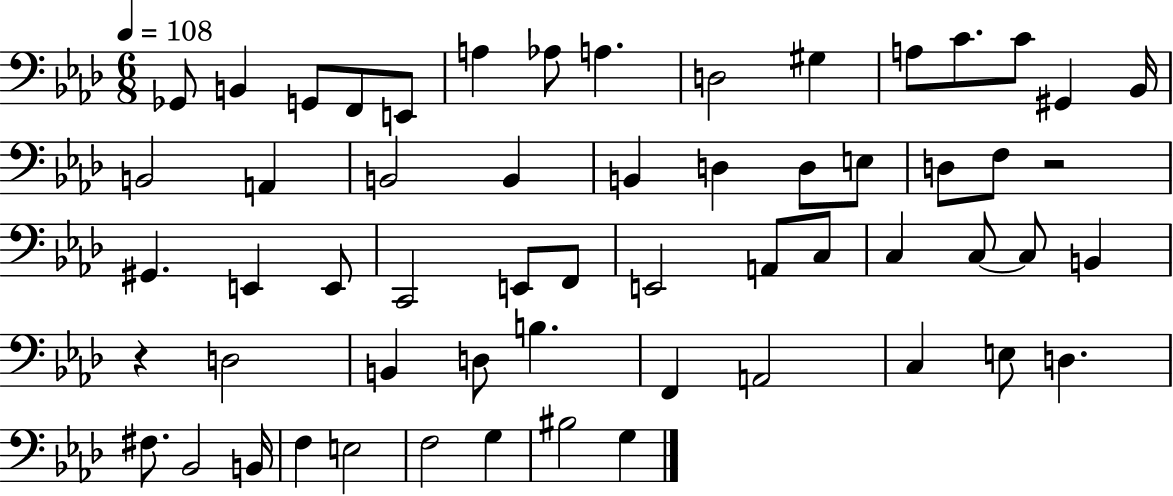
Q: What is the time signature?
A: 6/8